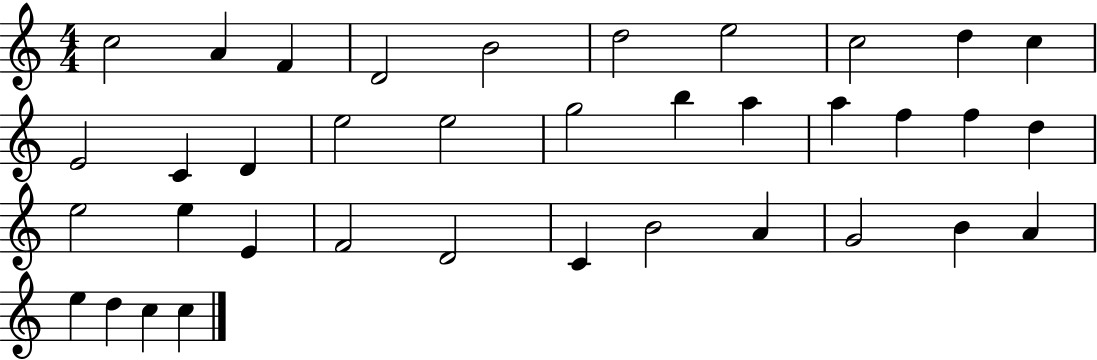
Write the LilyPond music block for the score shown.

{
  \clef treble
  \numericTimeSignature
  \time 4/4
  \key c \major
  c''2 a'4 f'4 | d'2 b'2 | d''2 e''2 | c''2 d''4 c''4 | \break e'2 c'4 d'4 | e''2 e''2 | g''2 b''4 a''4 | a''4 f''4 f''4 d''4 | \break e''2 e''4 e'4 | f'2 d'2 | c'4 b'2 a'4 | g'2 b'4 a'4 | \break e''4 d''4 c''4 c''4 | \bar "|."
}